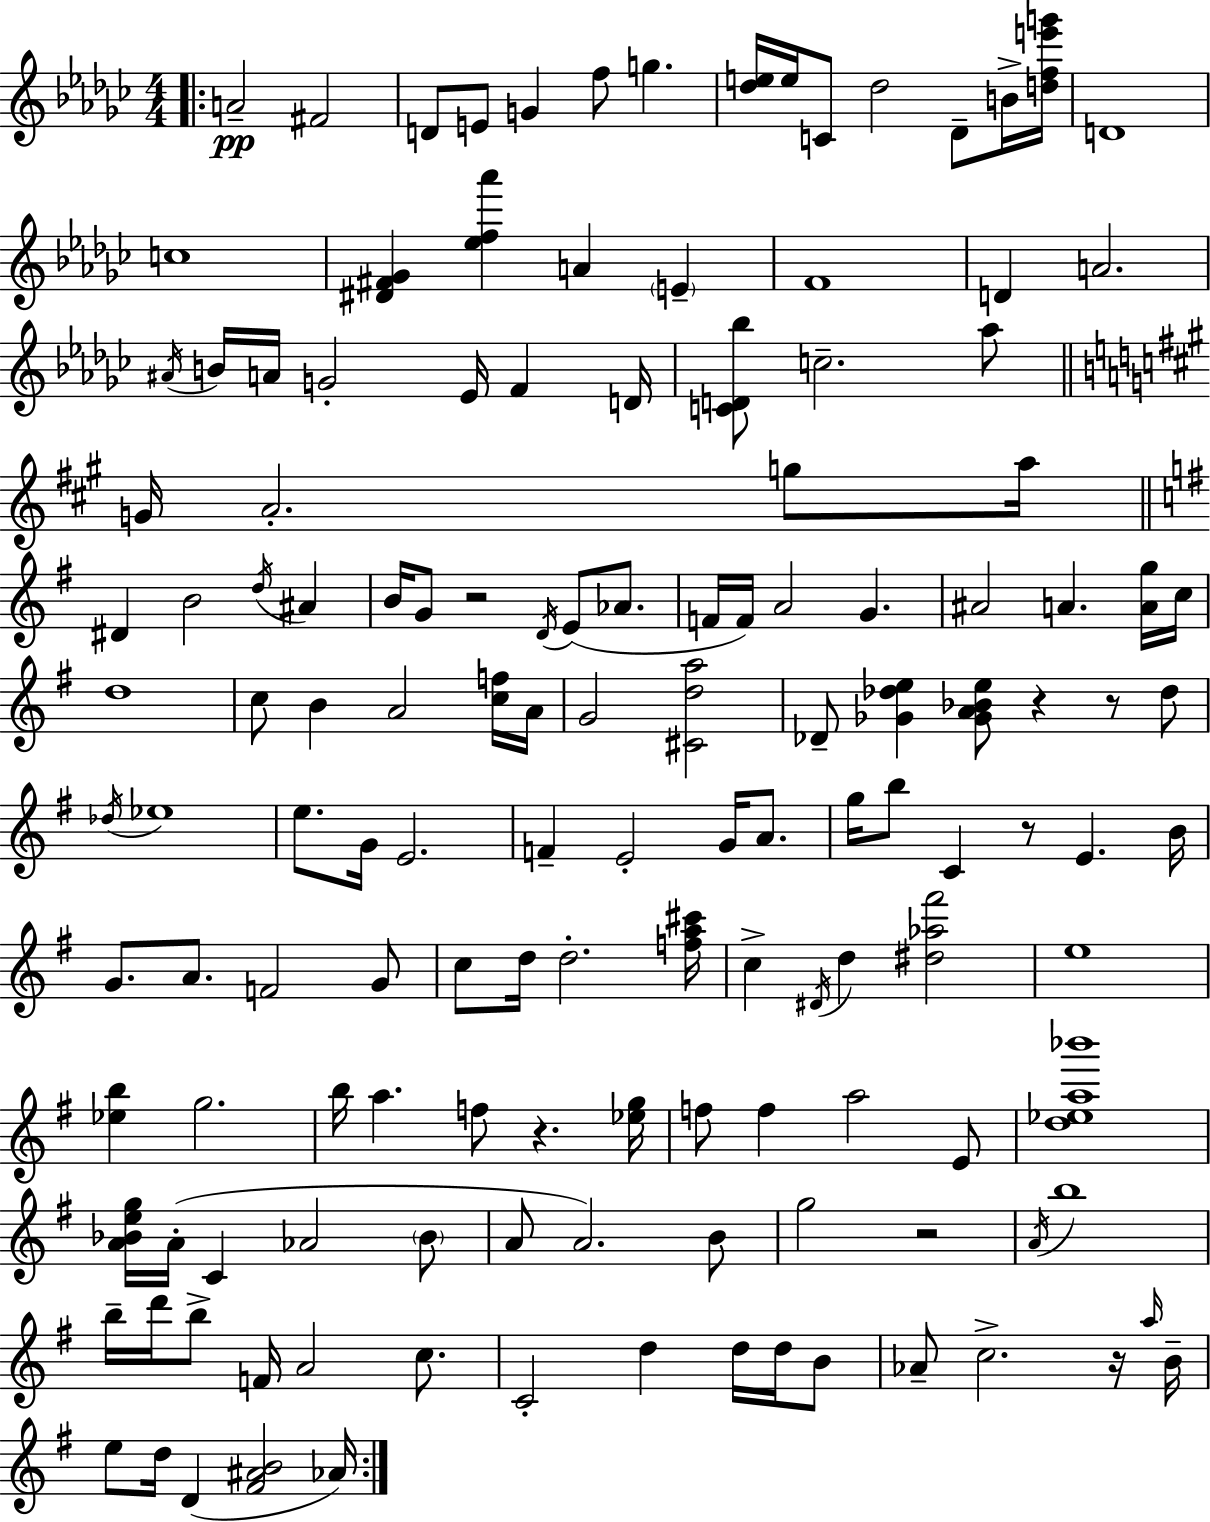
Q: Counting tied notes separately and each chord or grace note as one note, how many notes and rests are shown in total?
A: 142